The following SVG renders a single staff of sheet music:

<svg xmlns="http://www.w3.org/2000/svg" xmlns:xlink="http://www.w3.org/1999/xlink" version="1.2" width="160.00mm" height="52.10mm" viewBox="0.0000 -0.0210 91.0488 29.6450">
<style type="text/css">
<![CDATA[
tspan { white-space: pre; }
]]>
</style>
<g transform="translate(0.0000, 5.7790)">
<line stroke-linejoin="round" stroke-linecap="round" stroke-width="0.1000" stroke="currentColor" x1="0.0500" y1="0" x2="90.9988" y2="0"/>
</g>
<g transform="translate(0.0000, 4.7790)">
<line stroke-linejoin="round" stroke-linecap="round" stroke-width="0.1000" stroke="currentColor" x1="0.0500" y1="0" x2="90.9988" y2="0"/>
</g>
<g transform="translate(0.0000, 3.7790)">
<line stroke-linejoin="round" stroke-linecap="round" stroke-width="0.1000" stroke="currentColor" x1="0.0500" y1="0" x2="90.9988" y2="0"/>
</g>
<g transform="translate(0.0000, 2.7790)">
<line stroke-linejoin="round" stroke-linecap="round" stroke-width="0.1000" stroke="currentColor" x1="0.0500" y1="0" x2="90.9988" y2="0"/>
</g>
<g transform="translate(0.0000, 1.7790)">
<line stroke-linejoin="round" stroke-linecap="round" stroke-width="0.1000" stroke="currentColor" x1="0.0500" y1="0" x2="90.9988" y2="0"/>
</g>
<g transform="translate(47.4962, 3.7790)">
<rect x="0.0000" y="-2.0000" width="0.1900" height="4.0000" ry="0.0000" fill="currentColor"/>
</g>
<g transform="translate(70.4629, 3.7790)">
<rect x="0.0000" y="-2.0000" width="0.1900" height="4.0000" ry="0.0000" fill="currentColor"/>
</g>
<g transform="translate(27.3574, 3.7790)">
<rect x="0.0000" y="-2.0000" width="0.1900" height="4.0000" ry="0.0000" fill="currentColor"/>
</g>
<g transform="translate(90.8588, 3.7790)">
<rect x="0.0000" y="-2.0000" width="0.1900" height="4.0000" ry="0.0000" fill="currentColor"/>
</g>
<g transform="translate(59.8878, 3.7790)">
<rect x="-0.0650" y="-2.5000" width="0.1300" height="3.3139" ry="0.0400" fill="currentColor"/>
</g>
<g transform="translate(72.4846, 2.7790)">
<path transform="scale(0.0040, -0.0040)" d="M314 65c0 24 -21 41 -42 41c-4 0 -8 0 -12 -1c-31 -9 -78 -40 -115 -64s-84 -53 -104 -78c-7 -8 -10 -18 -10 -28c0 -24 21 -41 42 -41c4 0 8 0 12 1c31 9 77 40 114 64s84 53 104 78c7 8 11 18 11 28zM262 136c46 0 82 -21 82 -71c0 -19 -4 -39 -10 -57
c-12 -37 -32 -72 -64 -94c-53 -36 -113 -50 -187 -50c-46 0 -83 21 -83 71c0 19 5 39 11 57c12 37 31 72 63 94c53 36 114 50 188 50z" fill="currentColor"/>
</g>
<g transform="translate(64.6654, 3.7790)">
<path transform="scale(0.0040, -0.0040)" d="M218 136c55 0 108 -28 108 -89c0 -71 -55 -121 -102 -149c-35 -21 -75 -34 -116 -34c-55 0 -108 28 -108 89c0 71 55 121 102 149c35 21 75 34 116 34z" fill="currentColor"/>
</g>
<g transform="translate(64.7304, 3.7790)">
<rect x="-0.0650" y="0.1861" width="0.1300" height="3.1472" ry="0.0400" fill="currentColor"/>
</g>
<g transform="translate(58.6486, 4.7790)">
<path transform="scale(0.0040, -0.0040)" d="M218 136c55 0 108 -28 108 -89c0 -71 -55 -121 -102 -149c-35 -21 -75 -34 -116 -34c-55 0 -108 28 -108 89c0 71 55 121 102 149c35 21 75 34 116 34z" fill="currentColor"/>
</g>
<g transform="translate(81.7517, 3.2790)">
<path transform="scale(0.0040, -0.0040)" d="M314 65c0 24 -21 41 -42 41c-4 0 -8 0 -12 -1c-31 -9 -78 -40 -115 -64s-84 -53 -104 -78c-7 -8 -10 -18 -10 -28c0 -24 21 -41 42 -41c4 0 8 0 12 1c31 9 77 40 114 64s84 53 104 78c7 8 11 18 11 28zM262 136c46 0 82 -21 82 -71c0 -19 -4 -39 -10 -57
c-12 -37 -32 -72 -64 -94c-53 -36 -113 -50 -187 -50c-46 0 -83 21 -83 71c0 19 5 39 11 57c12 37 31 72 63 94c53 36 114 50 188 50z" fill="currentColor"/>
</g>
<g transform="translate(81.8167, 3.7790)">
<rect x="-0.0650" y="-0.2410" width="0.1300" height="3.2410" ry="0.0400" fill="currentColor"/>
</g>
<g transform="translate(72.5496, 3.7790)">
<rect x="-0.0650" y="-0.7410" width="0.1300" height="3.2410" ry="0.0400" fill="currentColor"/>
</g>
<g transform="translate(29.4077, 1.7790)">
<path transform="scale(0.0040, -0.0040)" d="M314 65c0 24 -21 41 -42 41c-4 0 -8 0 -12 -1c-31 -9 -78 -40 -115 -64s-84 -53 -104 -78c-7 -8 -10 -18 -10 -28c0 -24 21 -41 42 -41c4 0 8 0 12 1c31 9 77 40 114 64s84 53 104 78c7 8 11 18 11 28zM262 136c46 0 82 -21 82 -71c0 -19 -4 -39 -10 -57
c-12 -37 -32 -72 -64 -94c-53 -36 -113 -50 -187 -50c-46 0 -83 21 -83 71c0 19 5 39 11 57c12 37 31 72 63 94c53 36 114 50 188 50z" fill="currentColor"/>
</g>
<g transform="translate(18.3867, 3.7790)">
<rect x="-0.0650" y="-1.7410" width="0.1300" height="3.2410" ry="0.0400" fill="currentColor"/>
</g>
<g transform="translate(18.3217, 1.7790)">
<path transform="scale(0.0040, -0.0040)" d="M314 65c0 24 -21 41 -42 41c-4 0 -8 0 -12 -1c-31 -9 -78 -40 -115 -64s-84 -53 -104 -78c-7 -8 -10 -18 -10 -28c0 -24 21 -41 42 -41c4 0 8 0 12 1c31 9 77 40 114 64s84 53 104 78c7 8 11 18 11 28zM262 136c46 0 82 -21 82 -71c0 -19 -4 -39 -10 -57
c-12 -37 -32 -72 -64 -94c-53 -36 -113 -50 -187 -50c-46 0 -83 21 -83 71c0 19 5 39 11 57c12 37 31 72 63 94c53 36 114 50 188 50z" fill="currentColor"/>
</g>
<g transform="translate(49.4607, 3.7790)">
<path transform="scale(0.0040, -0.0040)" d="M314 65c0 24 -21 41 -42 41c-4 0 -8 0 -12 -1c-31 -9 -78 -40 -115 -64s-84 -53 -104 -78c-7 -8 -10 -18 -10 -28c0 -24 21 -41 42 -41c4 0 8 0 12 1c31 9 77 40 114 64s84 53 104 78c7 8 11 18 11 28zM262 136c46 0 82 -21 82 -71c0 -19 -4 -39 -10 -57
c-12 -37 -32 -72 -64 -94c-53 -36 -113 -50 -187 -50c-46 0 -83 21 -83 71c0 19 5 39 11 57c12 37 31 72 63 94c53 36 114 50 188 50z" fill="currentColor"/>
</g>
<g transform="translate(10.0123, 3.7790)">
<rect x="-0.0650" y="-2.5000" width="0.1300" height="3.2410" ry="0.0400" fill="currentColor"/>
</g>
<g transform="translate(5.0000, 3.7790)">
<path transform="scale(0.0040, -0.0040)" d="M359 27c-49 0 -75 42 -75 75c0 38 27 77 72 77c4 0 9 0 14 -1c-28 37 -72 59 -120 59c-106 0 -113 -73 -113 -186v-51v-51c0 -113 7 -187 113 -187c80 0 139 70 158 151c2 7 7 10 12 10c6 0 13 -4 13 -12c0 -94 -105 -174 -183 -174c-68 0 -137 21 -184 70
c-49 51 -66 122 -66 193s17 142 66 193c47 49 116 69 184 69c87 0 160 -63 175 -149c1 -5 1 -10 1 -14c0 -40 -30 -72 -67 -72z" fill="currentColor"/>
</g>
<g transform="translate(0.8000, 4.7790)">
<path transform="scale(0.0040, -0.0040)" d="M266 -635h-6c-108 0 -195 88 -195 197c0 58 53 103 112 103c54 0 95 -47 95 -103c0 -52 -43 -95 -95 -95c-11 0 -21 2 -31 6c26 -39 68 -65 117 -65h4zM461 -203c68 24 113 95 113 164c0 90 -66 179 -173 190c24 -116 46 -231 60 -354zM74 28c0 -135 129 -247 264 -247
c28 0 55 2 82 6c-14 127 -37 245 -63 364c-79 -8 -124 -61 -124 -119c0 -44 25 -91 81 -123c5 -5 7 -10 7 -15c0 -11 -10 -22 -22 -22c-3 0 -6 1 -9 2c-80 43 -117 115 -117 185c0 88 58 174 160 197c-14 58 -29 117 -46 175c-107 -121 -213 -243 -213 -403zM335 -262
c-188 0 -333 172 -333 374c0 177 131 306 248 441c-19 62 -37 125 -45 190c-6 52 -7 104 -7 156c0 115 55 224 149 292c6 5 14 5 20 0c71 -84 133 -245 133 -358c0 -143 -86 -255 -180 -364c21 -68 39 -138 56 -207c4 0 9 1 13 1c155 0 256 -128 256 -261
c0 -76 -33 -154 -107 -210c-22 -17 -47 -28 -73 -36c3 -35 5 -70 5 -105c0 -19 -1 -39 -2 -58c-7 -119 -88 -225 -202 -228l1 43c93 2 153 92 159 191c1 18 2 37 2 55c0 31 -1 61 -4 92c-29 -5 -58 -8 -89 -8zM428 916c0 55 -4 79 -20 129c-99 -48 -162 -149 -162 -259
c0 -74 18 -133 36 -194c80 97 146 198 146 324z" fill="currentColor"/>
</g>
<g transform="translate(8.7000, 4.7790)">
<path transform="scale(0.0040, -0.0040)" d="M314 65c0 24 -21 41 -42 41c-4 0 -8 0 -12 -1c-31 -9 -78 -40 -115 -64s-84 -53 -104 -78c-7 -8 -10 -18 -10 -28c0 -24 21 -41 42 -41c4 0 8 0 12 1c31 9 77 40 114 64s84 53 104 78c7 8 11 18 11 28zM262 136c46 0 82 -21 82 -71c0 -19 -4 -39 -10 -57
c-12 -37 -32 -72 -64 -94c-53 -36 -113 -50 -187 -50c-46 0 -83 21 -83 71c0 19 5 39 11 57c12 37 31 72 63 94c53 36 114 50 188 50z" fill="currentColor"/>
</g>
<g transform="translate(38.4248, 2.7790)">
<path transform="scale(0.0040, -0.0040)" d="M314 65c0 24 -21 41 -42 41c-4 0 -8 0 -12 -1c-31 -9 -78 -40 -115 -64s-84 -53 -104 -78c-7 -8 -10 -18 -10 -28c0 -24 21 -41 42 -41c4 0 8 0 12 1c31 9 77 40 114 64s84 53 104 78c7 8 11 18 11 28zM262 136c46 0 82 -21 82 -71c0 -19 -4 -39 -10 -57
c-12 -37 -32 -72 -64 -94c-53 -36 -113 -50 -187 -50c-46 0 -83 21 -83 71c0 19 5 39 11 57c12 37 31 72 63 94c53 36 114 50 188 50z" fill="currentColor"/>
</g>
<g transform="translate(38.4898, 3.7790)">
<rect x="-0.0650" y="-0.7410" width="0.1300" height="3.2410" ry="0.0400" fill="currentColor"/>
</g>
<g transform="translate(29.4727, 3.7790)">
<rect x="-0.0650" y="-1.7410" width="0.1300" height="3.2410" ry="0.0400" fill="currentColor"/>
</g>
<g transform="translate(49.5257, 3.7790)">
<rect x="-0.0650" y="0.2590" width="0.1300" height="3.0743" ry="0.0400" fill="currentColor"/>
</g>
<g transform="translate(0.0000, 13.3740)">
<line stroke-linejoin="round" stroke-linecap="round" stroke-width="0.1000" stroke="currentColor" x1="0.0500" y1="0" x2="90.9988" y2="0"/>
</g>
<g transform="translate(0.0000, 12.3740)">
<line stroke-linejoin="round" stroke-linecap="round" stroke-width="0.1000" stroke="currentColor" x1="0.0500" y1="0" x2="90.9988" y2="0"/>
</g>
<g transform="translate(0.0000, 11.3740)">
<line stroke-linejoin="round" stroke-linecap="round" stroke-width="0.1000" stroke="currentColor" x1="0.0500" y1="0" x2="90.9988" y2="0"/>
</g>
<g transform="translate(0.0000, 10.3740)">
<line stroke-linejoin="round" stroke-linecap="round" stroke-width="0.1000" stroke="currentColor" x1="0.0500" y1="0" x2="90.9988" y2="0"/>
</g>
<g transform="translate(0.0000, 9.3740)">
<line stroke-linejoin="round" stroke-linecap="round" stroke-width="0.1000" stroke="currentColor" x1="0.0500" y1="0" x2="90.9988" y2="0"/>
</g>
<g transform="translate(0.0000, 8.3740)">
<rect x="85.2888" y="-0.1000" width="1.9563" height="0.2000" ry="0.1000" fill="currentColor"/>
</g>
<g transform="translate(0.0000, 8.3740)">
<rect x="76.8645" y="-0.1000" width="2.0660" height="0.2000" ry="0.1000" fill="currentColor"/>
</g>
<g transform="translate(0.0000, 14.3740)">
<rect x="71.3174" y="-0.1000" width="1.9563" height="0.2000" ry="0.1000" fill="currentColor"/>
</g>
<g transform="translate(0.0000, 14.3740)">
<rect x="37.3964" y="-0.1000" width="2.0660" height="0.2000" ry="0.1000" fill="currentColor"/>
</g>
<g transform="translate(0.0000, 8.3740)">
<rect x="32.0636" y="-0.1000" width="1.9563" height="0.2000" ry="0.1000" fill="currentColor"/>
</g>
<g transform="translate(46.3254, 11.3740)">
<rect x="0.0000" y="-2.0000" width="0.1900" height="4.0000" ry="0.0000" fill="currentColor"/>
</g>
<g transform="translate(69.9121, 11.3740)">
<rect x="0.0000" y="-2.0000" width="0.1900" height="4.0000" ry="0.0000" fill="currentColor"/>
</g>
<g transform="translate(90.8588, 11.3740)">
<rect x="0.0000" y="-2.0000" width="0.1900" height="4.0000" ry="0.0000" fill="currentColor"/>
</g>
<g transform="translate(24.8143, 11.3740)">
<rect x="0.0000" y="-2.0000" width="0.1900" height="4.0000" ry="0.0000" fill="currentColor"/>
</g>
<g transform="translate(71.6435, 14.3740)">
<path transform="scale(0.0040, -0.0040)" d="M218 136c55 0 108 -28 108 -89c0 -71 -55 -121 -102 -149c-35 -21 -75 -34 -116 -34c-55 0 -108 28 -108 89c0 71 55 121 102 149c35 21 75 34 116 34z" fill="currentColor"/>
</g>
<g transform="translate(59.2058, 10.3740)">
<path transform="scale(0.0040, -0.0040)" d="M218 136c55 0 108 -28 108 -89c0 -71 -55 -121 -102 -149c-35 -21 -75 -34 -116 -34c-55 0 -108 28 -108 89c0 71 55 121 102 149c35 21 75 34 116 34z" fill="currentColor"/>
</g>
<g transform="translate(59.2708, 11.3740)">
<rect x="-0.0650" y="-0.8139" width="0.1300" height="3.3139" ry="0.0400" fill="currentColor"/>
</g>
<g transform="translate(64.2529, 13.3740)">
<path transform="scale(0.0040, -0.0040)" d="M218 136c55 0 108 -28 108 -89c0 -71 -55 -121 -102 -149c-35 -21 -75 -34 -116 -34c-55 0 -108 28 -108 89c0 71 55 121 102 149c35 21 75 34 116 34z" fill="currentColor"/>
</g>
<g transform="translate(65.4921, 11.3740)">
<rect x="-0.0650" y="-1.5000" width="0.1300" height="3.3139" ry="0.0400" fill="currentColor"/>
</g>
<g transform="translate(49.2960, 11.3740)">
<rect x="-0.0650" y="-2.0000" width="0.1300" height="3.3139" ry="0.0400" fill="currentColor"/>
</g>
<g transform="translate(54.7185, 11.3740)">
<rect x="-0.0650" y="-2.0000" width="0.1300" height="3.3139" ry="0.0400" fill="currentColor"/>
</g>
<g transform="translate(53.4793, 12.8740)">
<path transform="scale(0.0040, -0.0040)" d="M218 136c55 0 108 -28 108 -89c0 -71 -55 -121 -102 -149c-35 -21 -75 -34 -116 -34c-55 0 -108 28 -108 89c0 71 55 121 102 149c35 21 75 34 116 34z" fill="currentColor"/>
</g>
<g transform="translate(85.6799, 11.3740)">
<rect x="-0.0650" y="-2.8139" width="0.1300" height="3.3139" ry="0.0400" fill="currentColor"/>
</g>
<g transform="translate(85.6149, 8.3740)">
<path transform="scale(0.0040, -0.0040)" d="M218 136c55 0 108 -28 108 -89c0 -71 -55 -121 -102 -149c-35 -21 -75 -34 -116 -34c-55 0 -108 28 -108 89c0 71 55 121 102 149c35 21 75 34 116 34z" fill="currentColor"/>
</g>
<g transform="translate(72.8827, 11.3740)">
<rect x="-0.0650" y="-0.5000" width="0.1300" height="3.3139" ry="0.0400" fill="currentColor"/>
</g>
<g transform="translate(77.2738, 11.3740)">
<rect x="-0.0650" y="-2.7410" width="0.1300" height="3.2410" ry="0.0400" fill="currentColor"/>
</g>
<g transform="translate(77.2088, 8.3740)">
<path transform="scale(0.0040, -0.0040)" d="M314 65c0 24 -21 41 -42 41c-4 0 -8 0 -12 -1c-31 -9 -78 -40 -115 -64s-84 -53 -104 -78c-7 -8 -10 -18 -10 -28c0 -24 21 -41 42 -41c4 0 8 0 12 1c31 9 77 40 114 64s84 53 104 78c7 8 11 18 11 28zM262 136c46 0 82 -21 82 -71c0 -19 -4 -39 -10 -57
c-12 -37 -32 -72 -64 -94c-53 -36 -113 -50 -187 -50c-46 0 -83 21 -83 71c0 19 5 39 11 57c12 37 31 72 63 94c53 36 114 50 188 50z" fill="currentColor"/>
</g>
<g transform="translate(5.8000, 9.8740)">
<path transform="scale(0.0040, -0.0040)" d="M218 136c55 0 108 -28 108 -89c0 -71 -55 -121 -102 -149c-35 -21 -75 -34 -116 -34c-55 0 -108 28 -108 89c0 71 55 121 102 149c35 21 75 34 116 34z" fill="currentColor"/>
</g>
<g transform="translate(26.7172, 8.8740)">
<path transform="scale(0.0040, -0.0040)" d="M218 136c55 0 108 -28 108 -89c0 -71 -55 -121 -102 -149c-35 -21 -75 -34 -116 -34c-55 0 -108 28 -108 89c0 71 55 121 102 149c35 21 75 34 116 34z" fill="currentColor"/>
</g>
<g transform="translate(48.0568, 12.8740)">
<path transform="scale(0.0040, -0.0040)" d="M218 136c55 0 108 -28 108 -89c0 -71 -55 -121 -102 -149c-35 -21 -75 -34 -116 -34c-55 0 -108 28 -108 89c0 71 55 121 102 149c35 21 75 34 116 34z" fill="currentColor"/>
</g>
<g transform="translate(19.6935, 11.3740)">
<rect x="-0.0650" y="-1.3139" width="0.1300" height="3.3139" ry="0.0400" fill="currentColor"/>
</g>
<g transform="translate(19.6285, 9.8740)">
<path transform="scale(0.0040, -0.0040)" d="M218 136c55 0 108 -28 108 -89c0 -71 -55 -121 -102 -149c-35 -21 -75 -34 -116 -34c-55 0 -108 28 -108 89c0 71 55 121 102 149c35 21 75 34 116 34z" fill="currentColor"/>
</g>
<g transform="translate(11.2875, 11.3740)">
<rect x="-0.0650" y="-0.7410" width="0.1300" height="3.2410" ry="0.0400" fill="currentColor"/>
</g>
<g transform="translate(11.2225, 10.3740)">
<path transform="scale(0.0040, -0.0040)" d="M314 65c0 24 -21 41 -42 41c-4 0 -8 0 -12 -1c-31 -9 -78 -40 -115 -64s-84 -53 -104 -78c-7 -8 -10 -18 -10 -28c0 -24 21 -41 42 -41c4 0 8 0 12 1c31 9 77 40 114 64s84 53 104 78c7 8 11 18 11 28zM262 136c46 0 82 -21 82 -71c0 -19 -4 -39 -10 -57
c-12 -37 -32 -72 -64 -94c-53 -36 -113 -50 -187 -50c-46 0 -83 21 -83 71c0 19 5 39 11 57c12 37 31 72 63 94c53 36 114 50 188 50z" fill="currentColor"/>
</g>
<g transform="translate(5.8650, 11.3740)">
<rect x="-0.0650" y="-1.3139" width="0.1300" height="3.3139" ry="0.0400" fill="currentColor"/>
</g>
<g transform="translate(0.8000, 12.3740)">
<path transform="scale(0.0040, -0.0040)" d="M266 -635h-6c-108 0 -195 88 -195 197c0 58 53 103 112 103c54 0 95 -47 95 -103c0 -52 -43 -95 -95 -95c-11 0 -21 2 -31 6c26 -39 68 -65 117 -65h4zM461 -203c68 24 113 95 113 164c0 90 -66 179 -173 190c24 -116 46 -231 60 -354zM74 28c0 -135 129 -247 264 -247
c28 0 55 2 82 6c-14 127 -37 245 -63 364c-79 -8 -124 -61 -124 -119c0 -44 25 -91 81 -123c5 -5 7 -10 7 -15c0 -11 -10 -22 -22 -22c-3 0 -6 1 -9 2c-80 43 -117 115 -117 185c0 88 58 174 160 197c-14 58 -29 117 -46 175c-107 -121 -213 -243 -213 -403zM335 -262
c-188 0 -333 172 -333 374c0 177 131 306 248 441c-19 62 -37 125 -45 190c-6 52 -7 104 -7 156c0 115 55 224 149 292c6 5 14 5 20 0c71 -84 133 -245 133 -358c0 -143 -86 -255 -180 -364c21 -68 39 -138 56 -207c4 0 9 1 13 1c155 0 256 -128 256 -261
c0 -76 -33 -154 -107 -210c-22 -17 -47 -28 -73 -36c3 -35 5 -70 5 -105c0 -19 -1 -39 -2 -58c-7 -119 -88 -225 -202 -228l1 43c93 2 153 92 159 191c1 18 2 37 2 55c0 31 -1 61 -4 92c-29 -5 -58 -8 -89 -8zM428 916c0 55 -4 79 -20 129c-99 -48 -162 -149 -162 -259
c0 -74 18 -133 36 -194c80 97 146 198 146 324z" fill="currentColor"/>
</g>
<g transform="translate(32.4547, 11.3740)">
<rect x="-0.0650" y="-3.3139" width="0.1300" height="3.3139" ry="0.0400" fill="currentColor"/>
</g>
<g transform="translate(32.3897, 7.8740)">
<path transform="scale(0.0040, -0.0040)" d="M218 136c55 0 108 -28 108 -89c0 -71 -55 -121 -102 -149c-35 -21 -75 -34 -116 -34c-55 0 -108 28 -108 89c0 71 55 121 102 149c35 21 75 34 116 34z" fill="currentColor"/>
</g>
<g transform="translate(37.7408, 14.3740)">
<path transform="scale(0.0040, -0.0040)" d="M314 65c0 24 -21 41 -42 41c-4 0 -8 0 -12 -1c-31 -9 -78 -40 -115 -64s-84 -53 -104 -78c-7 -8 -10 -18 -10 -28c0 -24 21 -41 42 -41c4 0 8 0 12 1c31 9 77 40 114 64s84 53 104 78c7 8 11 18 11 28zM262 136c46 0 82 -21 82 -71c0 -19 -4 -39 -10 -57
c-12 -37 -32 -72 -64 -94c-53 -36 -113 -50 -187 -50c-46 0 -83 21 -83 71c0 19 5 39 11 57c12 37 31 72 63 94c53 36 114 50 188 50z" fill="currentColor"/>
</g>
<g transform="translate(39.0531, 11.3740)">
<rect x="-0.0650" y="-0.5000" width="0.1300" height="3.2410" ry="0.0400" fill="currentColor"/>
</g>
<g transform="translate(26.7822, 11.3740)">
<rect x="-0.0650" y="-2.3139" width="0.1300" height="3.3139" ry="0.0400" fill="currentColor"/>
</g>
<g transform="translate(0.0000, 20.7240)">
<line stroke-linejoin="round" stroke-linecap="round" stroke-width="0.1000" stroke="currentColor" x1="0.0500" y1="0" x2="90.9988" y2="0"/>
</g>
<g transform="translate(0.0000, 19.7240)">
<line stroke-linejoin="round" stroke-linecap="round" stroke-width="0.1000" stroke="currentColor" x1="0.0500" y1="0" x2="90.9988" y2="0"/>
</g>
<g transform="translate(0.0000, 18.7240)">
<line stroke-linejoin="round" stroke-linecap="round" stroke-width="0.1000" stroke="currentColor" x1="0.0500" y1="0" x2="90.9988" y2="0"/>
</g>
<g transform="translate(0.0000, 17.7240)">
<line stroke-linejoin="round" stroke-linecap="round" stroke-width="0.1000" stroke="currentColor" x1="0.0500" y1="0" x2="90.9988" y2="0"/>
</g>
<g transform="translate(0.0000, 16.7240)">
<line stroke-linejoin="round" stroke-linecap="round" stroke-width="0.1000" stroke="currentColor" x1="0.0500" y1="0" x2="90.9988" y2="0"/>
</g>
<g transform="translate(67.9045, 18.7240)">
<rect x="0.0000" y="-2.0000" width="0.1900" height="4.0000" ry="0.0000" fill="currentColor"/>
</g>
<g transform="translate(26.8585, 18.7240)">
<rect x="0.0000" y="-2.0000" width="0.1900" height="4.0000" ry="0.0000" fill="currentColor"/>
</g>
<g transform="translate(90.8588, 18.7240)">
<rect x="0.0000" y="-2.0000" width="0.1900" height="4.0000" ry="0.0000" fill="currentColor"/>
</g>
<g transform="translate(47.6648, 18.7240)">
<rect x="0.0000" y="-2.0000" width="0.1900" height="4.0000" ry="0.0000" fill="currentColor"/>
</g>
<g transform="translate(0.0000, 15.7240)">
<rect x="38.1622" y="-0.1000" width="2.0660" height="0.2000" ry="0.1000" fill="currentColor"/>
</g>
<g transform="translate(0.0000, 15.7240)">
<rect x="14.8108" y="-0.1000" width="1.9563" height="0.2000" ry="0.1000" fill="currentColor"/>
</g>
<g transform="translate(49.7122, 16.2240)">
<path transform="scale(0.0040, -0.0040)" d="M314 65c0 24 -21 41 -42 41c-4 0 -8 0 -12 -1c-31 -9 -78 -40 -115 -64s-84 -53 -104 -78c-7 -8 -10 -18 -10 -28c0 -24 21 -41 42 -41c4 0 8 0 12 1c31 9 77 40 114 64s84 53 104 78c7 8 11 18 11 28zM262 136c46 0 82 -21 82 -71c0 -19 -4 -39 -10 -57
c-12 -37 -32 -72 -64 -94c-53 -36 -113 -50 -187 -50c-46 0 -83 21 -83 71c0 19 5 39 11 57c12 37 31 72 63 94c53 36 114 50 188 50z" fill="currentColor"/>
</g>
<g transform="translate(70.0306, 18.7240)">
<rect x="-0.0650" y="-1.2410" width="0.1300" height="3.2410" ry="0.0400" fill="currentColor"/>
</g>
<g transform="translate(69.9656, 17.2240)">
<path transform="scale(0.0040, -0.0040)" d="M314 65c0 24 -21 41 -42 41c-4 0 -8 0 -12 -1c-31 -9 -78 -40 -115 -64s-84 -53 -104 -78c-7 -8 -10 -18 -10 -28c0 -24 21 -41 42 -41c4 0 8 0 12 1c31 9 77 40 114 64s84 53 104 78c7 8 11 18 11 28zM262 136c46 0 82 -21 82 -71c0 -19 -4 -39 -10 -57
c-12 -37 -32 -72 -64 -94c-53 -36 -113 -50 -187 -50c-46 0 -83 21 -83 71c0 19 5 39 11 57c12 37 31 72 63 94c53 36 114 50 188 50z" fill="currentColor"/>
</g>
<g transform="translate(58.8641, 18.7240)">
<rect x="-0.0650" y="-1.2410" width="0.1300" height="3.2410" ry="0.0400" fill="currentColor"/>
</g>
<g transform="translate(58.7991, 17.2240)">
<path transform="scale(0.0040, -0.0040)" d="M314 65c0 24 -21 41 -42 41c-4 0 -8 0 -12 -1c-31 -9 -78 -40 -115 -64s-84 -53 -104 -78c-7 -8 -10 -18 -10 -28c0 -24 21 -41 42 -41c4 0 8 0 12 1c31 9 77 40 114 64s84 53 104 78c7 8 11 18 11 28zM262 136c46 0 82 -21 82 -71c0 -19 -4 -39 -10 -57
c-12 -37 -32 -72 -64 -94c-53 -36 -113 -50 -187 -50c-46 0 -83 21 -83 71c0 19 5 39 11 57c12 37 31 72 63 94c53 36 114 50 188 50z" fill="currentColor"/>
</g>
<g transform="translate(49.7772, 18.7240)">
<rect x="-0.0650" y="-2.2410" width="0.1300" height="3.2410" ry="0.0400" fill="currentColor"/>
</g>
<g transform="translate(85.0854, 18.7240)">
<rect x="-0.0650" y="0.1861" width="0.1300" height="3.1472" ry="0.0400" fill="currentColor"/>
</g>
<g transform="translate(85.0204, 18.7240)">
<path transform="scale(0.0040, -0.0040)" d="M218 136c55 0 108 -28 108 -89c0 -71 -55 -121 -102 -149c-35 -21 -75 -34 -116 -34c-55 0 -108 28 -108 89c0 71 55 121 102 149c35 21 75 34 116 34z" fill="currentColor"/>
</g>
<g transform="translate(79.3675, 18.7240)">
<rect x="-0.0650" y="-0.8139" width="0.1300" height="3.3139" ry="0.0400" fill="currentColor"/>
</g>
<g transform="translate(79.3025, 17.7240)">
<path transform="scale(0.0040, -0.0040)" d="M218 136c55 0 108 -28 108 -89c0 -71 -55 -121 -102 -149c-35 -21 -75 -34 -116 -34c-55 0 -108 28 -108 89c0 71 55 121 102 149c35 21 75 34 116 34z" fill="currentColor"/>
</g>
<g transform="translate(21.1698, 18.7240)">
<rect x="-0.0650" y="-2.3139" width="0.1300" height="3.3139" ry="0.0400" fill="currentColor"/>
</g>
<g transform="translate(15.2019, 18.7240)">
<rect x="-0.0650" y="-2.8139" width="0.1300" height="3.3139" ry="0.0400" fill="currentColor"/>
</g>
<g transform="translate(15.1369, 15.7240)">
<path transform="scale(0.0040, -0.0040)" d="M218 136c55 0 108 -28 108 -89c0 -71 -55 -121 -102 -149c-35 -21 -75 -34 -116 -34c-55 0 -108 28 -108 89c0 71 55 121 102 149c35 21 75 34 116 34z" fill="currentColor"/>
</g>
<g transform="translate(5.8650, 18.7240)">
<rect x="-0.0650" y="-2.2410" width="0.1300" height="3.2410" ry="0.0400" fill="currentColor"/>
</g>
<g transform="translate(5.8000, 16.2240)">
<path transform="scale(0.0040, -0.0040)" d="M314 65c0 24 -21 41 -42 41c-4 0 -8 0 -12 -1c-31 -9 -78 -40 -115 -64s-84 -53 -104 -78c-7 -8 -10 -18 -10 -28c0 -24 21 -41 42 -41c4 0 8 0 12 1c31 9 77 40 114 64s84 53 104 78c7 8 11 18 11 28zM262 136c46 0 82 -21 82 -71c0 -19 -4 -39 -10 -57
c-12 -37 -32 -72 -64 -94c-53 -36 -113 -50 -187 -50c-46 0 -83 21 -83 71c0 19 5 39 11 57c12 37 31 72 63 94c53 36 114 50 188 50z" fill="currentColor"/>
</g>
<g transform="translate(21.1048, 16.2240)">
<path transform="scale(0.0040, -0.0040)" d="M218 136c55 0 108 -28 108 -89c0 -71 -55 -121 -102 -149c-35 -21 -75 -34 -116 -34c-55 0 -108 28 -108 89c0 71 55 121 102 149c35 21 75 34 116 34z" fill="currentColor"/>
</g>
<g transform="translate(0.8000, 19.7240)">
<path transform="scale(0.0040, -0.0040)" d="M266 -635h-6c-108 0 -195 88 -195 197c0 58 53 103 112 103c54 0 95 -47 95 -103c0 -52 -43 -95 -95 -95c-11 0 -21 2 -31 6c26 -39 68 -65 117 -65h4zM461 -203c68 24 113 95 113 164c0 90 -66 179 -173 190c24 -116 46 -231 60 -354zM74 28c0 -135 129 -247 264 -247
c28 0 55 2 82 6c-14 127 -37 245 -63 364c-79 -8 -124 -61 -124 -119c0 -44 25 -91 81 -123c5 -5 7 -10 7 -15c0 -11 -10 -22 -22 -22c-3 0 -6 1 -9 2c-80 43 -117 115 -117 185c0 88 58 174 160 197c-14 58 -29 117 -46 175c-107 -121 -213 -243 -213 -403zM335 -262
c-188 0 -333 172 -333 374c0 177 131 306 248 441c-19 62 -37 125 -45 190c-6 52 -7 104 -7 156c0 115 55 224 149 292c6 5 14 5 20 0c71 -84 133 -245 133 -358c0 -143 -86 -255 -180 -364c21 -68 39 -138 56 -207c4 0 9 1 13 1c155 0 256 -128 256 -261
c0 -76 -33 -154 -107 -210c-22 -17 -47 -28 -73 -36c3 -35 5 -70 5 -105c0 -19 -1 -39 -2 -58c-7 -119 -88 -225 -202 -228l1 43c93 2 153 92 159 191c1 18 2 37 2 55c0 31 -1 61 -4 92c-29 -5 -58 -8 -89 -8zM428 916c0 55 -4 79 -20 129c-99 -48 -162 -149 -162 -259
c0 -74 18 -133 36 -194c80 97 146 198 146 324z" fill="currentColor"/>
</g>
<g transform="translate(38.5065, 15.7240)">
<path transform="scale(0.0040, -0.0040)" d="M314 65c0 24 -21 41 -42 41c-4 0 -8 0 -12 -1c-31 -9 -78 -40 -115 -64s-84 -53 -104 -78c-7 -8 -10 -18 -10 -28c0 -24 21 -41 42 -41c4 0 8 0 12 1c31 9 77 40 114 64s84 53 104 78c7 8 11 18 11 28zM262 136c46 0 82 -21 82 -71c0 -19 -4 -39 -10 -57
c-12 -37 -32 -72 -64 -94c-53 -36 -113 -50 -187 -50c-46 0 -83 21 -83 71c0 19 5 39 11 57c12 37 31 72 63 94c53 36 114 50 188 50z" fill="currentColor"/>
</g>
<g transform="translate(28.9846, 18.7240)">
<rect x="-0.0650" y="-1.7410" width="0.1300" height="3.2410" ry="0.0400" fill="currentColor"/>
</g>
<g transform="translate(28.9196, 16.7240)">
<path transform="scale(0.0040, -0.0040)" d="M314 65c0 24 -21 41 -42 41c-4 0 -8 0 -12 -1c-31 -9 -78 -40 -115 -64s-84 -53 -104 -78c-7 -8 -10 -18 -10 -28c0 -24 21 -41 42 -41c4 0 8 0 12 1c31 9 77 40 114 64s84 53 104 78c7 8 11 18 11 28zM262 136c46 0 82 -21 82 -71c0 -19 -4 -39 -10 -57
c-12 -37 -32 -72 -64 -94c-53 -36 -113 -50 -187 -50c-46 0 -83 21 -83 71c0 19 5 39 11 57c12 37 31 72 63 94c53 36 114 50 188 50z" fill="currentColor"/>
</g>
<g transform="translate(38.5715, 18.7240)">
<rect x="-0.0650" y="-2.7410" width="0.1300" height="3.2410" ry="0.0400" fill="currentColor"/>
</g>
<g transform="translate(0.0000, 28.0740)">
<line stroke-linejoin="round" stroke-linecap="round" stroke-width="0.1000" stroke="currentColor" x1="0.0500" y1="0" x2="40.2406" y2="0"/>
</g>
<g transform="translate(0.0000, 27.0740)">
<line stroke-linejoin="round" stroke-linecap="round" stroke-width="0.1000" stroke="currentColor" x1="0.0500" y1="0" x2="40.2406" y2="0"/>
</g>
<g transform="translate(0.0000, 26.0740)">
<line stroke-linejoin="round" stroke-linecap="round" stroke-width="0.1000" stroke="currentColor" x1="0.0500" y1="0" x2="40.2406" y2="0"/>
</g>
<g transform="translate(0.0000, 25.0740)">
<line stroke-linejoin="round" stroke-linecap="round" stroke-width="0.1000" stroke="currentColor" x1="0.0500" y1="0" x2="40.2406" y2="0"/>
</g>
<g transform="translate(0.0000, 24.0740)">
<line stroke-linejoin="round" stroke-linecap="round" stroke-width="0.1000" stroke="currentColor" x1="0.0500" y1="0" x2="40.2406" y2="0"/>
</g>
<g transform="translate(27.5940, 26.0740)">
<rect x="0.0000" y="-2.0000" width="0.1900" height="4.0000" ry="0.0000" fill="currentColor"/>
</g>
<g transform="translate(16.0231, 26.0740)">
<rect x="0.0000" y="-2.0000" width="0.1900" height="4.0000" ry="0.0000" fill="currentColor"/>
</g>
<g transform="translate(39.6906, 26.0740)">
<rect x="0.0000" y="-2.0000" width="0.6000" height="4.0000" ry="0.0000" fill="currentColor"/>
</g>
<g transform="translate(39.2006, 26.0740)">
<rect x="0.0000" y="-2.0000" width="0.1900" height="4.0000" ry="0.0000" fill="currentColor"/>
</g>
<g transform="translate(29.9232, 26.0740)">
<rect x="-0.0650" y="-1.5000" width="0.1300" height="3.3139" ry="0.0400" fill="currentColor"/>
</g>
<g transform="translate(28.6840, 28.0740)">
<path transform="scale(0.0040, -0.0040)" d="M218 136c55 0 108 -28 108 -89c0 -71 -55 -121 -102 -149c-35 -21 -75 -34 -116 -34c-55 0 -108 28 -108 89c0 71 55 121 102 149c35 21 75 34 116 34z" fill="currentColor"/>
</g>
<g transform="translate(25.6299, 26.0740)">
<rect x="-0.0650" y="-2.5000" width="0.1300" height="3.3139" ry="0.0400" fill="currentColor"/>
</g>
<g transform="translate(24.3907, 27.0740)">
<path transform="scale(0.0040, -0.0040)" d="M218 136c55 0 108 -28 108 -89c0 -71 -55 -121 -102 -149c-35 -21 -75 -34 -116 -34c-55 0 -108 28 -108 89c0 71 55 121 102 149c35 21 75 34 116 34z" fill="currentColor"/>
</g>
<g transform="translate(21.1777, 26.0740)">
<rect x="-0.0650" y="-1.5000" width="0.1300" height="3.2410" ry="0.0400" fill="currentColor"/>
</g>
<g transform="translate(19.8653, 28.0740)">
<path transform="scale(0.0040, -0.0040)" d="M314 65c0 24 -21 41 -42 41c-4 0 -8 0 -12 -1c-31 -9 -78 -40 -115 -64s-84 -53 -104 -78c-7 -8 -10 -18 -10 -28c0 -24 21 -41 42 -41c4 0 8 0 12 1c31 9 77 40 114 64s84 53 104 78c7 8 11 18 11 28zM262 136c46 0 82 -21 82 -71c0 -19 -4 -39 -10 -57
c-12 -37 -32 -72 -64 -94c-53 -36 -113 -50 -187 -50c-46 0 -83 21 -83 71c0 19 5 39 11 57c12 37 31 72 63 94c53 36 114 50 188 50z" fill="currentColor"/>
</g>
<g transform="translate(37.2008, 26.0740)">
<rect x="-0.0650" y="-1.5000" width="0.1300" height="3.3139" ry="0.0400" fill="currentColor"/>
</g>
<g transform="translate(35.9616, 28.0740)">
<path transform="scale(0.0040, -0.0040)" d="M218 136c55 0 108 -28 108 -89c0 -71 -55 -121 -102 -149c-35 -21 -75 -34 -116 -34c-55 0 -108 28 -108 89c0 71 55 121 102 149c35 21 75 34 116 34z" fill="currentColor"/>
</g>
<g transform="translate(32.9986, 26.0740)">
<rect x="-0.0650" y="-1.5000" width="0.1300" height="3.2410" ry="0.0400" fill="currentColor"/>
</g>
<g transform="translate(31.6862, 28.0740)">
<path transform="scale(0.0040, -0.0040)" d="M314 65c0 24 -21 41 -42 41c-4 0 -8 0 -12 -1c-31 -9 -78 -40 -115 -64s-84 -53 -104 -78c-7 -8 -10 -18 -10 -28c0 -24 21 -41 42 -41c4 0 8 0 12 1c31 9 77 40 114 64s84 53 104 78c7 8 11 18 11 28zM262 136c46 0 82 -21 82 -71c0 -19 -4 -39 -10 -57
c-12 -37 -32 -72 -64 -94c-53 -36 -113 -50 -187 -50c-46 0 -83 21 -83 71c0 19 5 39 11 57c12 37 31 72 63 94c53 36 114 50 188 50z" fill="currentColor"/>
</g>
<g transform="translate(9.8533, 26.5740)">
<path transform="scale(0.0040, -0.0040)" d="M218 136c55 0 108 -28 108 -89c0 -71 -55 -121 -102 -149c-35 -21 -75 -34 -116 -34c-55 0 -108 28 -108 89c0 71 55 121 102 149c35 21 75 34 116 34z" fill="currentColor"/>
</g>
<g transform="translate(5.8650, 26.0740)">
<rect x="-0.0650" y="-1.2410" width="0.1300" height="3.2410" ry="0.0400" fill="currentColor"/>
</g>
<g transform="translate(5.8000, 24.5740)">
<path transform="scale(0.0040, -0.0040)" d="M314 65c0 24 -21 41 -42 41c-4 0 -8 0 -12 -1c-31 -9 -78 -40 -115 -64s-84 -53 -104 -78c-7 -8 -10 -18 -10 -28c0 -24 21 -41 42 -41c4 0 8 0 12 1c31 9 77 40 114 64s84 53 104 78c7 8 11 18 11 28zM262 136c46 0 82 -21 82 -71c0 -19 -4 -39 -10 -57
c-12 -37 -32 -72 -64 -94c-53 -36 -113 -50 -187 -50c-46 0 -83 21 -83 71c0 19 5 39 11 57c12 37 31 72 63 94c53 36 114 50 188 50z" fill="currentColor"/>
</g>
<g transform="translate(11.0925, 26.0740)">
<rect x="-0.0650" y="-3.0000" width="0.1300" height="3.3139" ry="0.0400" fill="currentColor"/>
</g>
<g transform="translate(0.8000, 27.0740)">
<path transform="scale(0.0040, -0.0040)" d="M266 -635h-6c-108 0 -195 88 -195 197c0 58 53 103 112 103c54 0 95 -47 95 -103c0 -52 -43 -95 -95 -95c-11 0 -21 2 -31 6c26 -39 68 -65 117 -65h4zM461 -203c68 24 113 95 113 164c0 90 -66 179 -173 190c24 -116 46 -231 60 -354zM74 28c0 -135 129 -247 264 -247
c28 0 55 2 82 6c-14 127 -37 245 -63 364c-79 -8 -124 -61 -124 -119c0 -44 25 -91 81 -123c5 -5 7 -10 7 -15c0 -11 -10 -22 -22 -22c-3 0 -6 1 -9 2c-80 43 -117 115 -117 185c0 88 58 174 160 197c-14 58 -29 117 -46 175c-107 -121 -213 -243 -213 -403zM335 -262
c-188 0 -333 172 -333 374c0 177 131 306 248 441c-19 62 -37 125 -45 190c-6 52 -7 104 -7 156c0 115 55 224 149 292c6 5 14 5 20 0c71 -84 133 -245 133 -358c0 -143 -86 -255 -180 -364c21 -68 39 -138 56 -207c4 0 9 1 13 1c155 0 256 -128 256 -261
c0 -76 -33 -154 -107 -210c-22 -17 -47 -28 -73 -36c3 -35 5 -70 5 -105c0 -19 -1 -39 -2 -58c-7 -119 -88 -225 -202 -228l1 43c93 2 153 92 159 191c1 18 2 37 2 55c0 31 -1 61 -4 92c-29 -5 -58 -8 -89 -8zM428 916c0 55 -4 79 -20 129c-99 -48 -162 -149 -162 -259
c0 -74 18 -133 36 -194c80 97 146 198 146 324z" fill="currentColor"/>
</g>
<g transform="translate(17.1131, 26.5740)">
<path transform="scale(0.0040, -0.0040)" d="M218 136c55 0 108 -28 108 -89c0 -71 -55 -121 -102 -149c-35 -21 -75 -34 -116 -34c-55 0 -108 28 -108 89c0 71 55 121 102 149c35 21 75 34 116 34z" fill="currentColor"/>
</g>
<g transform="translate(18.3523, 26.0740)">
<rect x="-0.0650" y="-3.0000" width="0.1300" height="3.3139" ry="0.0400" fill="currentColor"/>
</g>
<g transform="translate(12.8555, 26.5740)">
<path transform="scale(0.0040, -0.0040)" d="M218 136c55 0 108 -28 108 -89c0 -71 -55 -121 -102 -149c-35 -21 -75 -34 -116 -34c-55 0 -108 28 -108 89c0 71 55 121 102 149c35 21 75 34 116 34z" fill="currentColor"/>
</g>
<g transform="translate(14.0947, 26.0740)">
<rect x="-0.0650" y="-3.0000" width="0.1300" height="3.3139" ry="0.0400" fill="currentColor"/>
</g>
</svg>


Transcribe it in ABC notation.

X:1
T:
M:C
L:1/8
K:C
G4 f4 | f4 d4 | B4 G2 B2 | d4 c4 |
e2 d4 e2 | g2 b2 C4 | F2 F2 d2 E2 | C2 a4 a2 |
g4 a2 g2 | f4 a4 | g4 e4 | e4 d2 B2 |
e4 A2 A2 | A2 E4 G2 | E2 E4 E2 |]